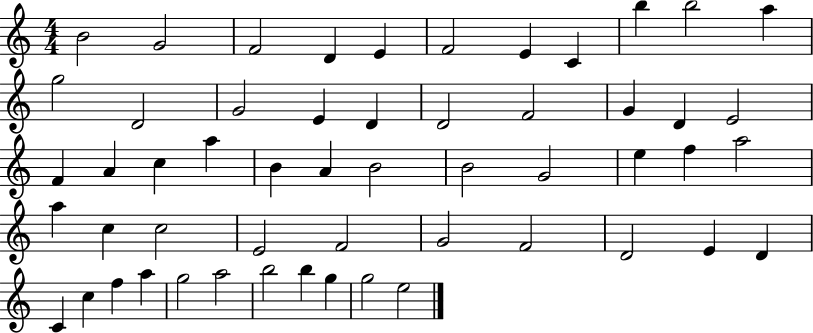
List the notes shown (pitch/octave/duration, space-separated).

B4/h G4/h F4/h D4/q E4/q F4/h E4/q C4/q B5/q B5/h A5/q G5/h D4/h G4/h E4/q D4/q D4/h F4/h G4/q D4/q E4/h F4/q A4/q C5/q A5/q B4/q A4/q B4/h B4/h G4/h E5/q F5/q A5/h A5/q C5/q C5/h E4/h F4/h G4/h F4/h D4/h E4/q D4/q C4/q C5/q F5/q A5/q G5/h A5/h B5/h B5/q G5/q G5/h E5/h